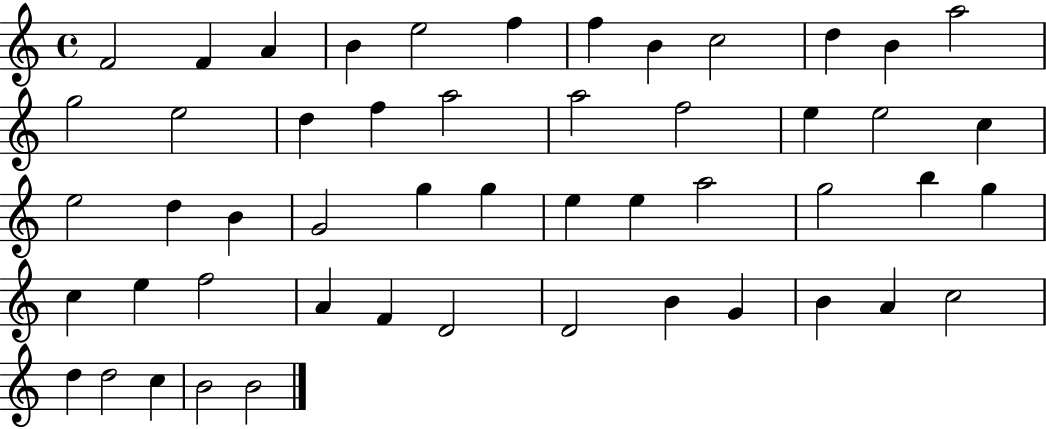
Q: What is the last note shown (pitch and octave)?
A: B4